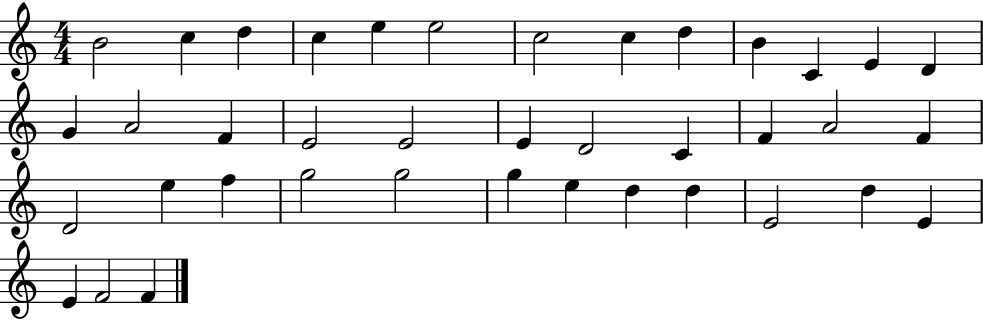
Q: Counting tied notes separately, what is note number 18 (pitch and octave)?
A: E4